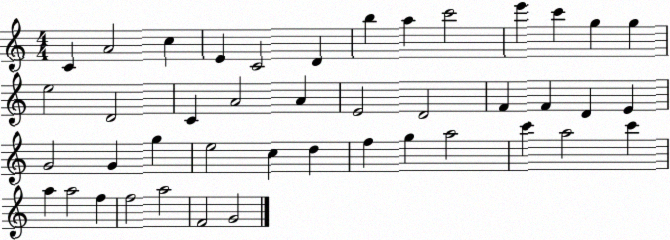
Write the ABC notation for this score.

X:1
T:
M:4/4
L:1/8
K:C
C2 A4 c2 | E2 C4 D2 | b2 a2 c'4 | e'2 c'2 g2 g2 |
e4 D4 | C2 A4 A2 | E4 D4 | F2 F2 D2 E2 |
G4 G2 g2 | e4 c2 d2 | f2 g2 a4 | c'2 a4 c'2 |
a2 a4 f2 | f4 a4 | F4 G4 |]